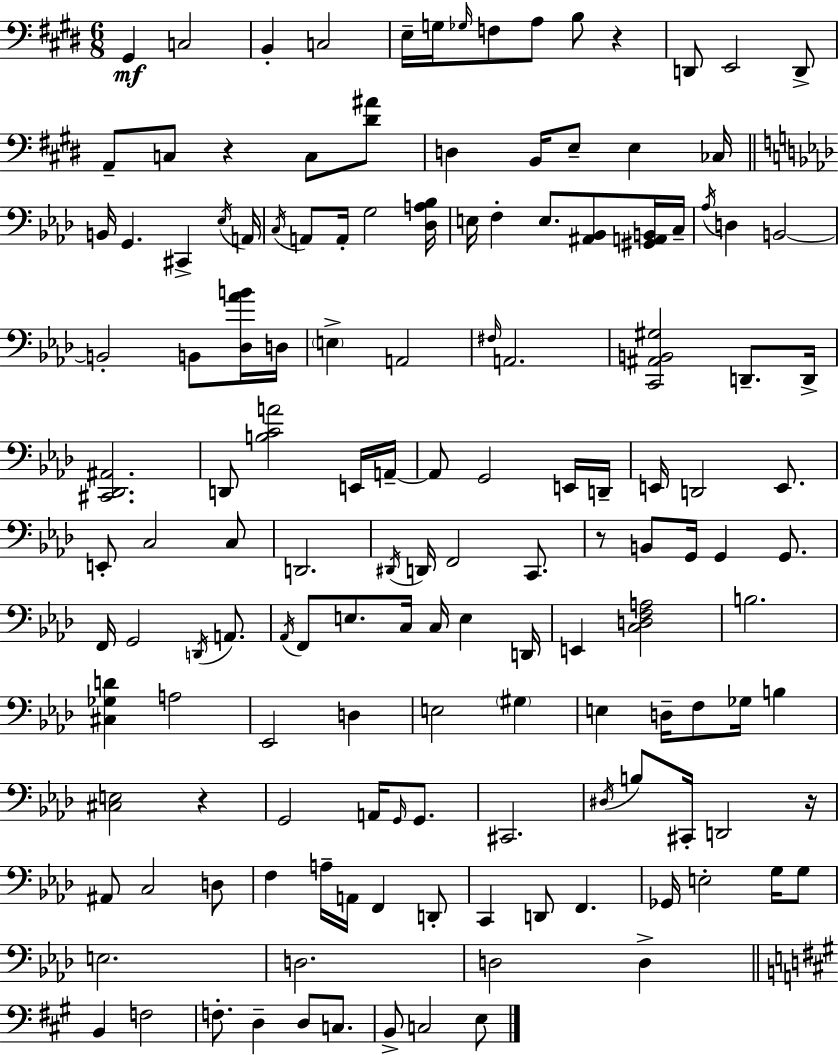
G#2/q C3/h B2/q C3/h E3/s G3/s {Gb3/s} F3/e A3/e B3/e R/q D2/e E2/h D2/e A2/e C3/e R/q C3/e [D#4,A#4]/e D3/q B2/s E3/e E3/q Cb3/s B2/s G2/q. C#2/q {Eb3/s} A2/s {C3/s} A2/e A2/s G3/h [Db3,A3,Bb3]/s E3/s F3/q E3/e. [A#2,Bb2]/e [G#2,A2,B2]/s C3/s {Ab3/s} D3/q B2/h B2/h B2/e [Db3,Ab4,B4]/s D3/s E3/q A2/h {F#3/s} A2/h. [C2,A#2,B2,G#3]/h D2/e. D2/s [C#2,Db2,A#2]/h. D2/e [B3,C4,A4]/h E2/s A2/s A2/e G2/h E2/s D2/s E2/s D2/h E2/e. E2/e C3/h C3/e D2/h. {D#2/s} D2/s F2/h C2/e. R/e B2/e G2/s G2/q G2/e. F2/s G2/h {D2/s} A2/e. {Ab2/s} F2/e E3/e. C3/s C3/s E3/q D2/s E2/q [C3,D3,F3,A3]/h B3/h. [C#3,Gb3,D4]/q A3/h Eb2/h D3/q E3/h G#3/q E3/q D3/s F3/e Gb3/s B3/q [C#3,E3]/h R/q G2/h A2/s {G2/s} G2/e. C#2/h. {D#3/s} B3/e C#2/s D2/h R/s A#2/e C3/h D3/e F3/q A3/s A2/s F2/q D2/e C2/q D2/e F2/q. Gb2/s E3/h G3/s G3/e E3/h. D3/h. D3/h D3/q B2/q F3/h F3/e. D3/q D3/e C3/e. B2/e C3/h E3/e